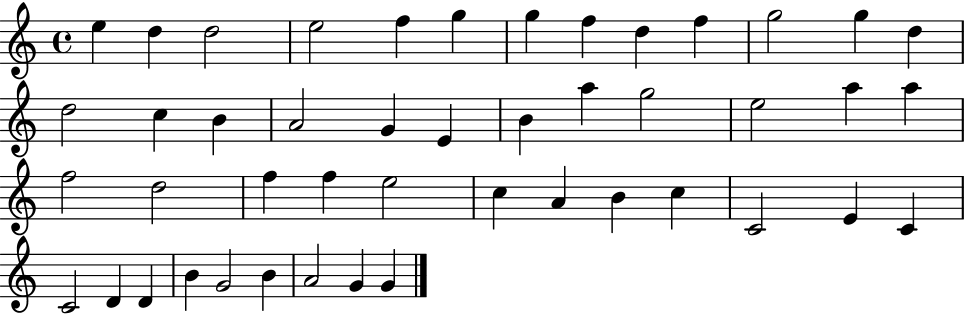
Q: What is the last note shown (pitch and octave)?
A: G4